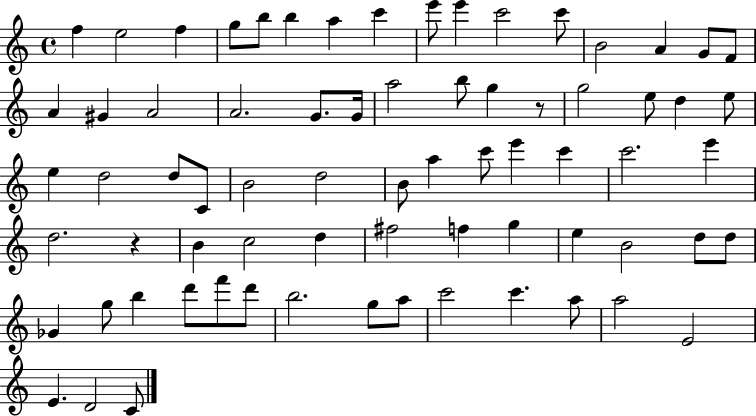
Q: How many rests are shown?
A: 2